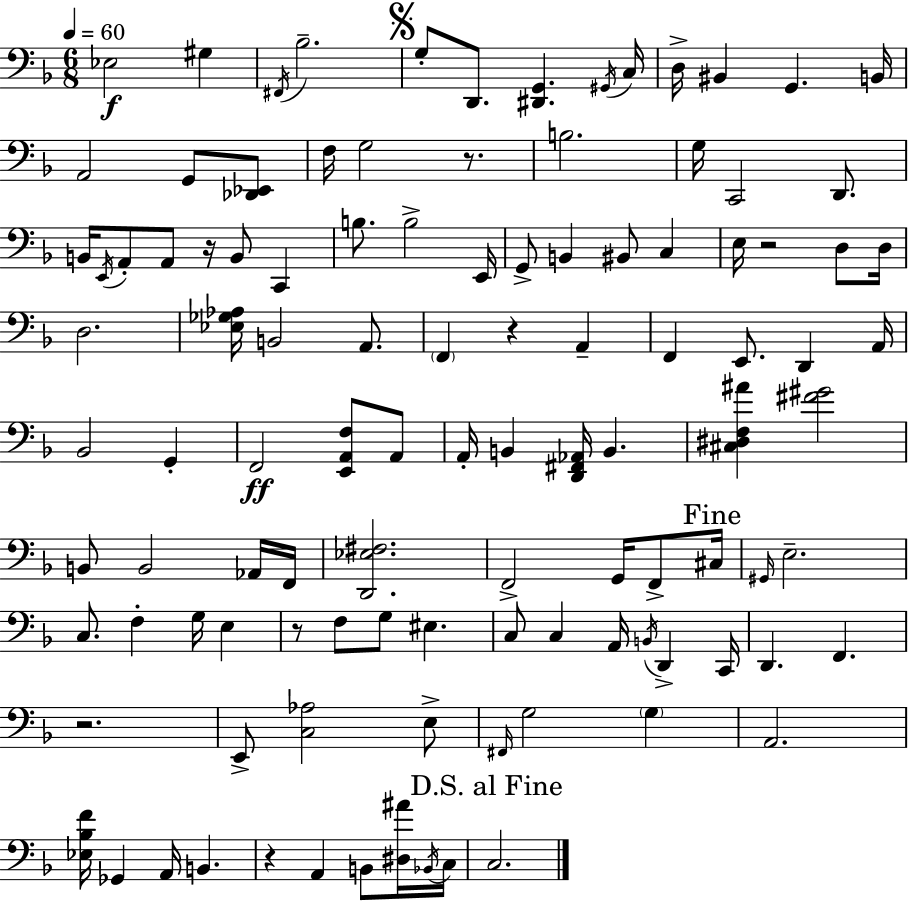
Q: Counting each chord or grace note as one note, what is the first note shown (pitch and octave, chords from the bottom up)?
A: Eb3